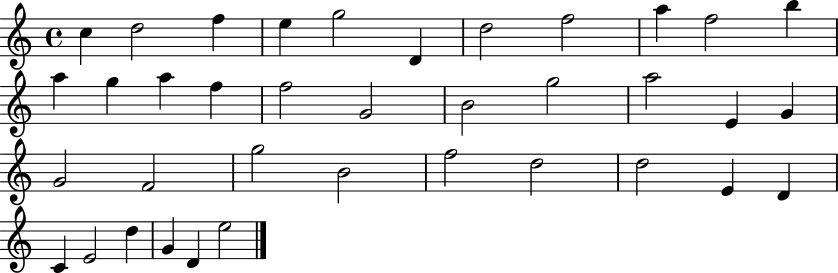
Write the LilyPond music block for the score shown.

{
  \clef treble
  \time 4/4
  \defaultTimeSignature
  \key c \major
  c''4 d''2 f''4 | e''4 g''2 d'4 | d''2 f''2 | a''4 f''2 b''4 | \break a''4 g''4 a''4 f''4 | f''2 g'2 | b'2 g''2 | a''2 e'4 g'4 | \break g'2 f'2 | g''2 b'2 | f''2 d''2 | d''2 e'4 d'4 | \break c'4 e'2 d''4 | g'4 d'4 e''2 | \bar "|."
}